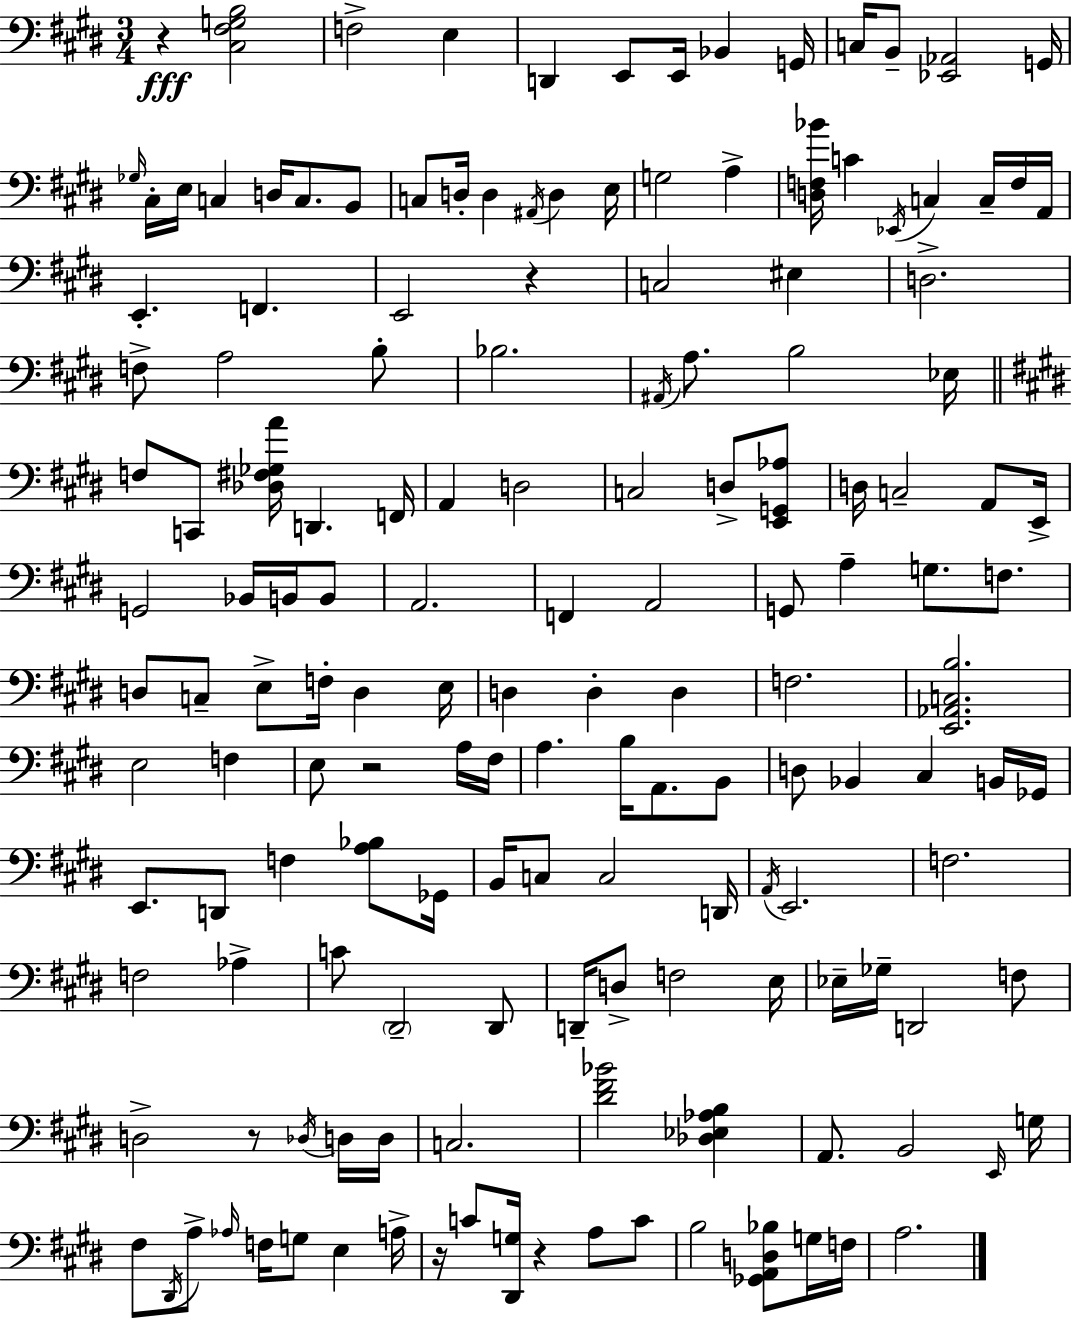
{
  \clef bass
  \numericTimeSignature
  \time 3/4
  \key e \major
  r4\fff <cis fis g b>2 | f2-> e4 | d,4 e,8 e,16 bes,4 g,16 | c16 b,8-- <ees, aes,>2 g,16 | \break \grace { ges16 } cis16-. e16 c4 d16 c8. b,8 | c8 d16-. d4 \acciaccatura { ais,16 } d4 e16 | g2 a4-> | <d f bes'>16 c'4 \acciaccatura { ees,16 } c4 c16-- f16 a,16 | \break e,4.-. f,4. | e,2 r4 | c2 eis4 | d2.-> | \break f8-> a2 b8-. | bes2. | \acciaccatura { ais,16 } a8. b2 ees16 | \bar "||" \break \key e \major f8 c,8 <des fis ges a'>16 d,4. f,16 | a,4 d2 | c2 d8-> <e, g, aes>8 | d16 c2-- a,8 e,16-> | \break g,2 bes,16 b,16 b,8 | a,2. | f,4 a,2 | g,8 a4-- g8. f8. | \break d8 c8-- e8-> f16-. d4 e16 | d4 d4-. d4 | f2. | <e, aes, c b>2. | \break e2 f4 | e8 r2 a16 fis16 | a4. b16 a,8. b,8 | d8 bes,4 cis4 b,16 ges,16 | \break e,8. d,8 f4 <a bes>8 ges,16 | b,16 c8 c2 d,16 | \acciaccatura { a,16 } e,2. | f2. | \break f2 aes4-> | c'8 \parenthesize dis,2-- dis,8 | d,16-- d8-> f2 e16 | ees16-- ges16-- d,2 f8 | \break d2-> r8 \acciaccatura { des16 } d16 d16 | c2. | <dis' fis' bes'>2 <des ees aes b>4 | a,8. b,2 \grace { e,16 } g16 | \break fis8 \acciaccatura { dis,16 } a8-> \grace { aes16 } f16 g8 e4 a16-> | r16 c'8 <dis, g>16 r4 a8 c'8 | b2 <ges, a, d bes>8 g16 f16 | a2. | \break \bar "|."
}